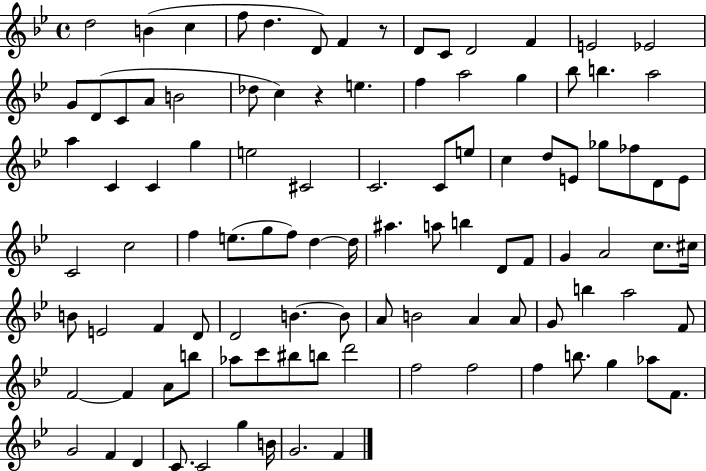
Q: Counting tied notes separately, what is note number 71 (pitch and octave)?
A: A4